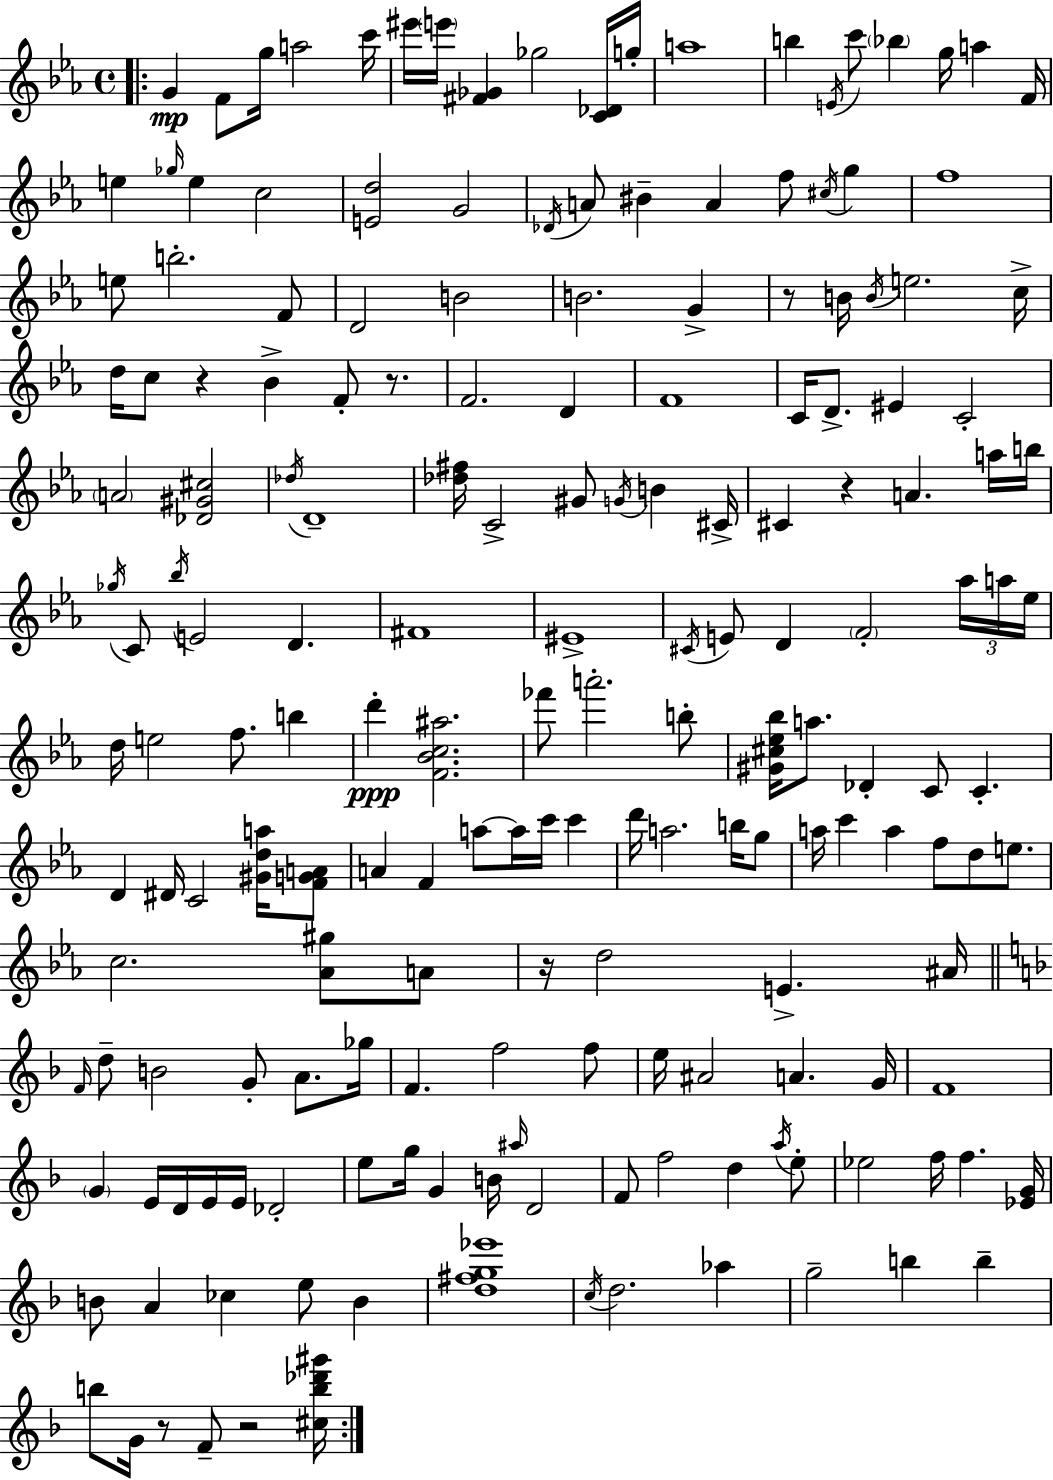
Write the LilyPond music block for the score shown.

{
  \clef treble
  \time 4/4
  \defaultTimeSignature
  \key ees \major
  \repeat volta 2 { \bar ".|:" g'4\mp f'8 g''16 a''2 c'''16 | eis'''16 \parenthesize e'''16 <fis' ges'>4 ges''2 <c' des'>16 g''16-. | a''1 | b''4 \acciaccatura { e'16 } c'''8 \parenthesize bes''4 g''16 a''4 f'16 | \break e''4 \grace { ges''16 } e''4 c''2 | <e' d''>2 g'2 | \acciaccatura { des'16 } a'8 bis'4-- a'4 f''8 \acciaccatura { cis''16 } g''4 | f''1 | \break e''8 b''2.-. f'8 | d'2 b'2 | b'2. g'4-> | r8 b'16 \acciaccatura { b'16 } e''2. c''16-> | \break d''16 c''8 r4 bes'4-> f'8-. r8. | f'2. d'4 | f'1 | c'16 d'8.-> eis'4 c'2-. | \break \parenthesize a'2 <des' gis' cis''>2 | \acciaccatura { des''16 } d'1-- | <des'' fis''>16 c'2-> gis'8 \acciaccatura { g'16 } b'4 cis'16-> | cis'4 r4 a'4. a''16 b''16 | \break \acciaccatura { ges''16 } c'8 \acciaccatura { bes''16 } e'2 d'4. | fis'1 | eis'1-> | \acciaccatura { cis'16 } e'8 d'4 \parenthesize f'2-. \tuplet 3/2 { aes''16 a''16 ees''16 } | \break d''16 e''2 f''8. b''4 | d'''4-.\ppp <f' bes' c'' ais''>2. | fes'''8 a'''2.-. b''8-. | <gis' cis'' ees'' bes''>16 a''8. des'4-. c'8 c'4.-. | \break d'4 dis'16 c'2 <gis' d'' a''>16 <f' g' a'>8 | a'4 f'4 a''8~ a''16 c'''16 c'''4 | d'''16 a''2. b''16 g''8 | a''16 c'''4 a''4 f''8 d''8 e''8. | \break c''2. <aes' gis''>8 a'8 | r16 d''2 e'4.-> ais'16 | \bar "||" \break \key d \minor \grace { f'16 } d''8-- b'2 g'8-. a'8. ges''16 | f'4. f''2 f''8 | e''16 ais'2 a'4. g'16 | f'1 | \break \parenthesize g'4 e'16 d'16 e'16 e'16 des'2-. | e''8 g''16 g'4 b'16 \grace { ais''16 } d'2 | f'8 f''2 d''4 \acciaccatura { a''16 } e''8-. | ees''2 f''16 f''4. <ees' g'>16 | \break b'8 a'4 ces''4 e''8 b'4 | <d'' fis'' g'' ees'''>1 | \acciaccatura { c''16 } d''2. aes''4 | g''2-- b''4 b''4-- | \break b''8 g'16 r8 f'8-- r2 <cis'' b'' des''' gis'''>16 | }
}